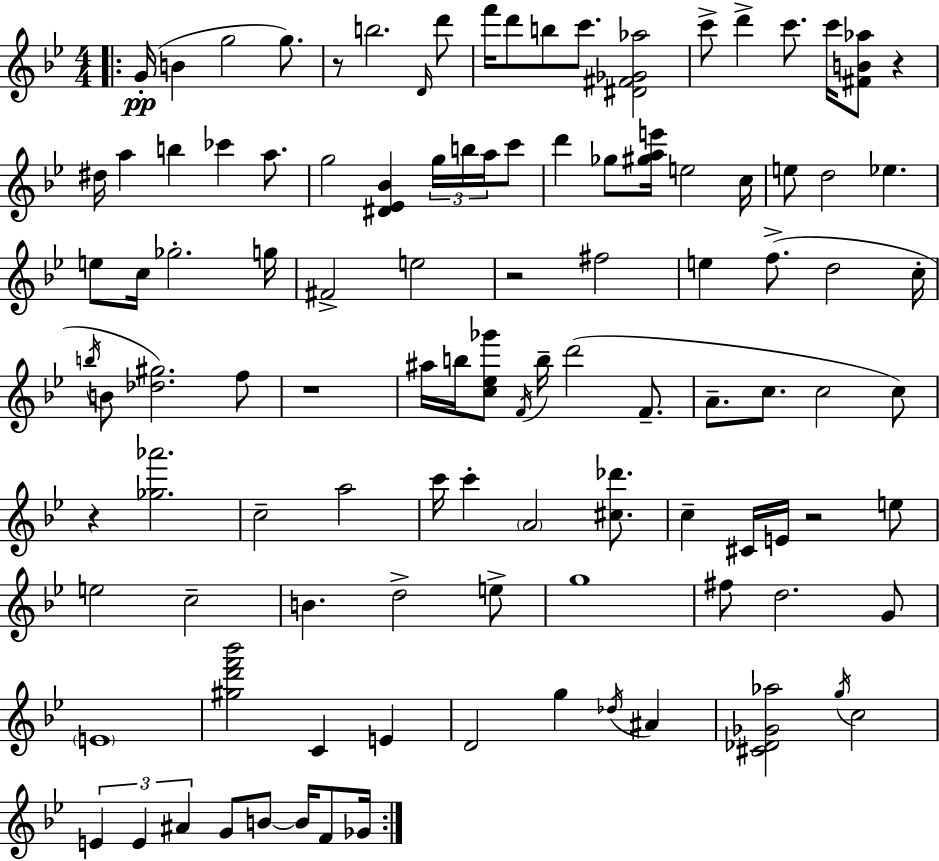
{
  \clef treble
  \numericTimeSignature
  \time 4/4
  \key bes \major
  \repeat volta 2 { \bar ".|:" g'16-.(\pp b'4 g''2 g''8.) | r8 b''2. \grace { d'16 } d'''8 | f'''16 d'''8 b''8 c'''8. <dis' fis' ges' aes''>2 | c'''8-> d'''4-> c'''8. c'''16 <fis' b' aes''>8 r4 | \break dis''16 a''4 b''4 ces'''4 a''8. | g''2 <dis' ees' bes'>4 \tuplet 3/2 { g''16 b''16 a''16 } c'''8 | d'''4 ges''8 <gis'' a'' e'''>16 e''2 c''16 | e''8 d''2 ees''4. | \break e''8 c''16 ges''2.-. g''16 | fis'2-> e''2 | r2 fis''2 | e''4 f''8.->( d''2 c''16-. | \break \acciaccatura { b''16 } b'8 <des'' gis''>2.) f''8 | r1 | ais''16 b''16 <c'' ees'' ges'''>8 \acciaccatura { f'16 } b''16-- d'''2( f'8.-- | a'8.-- c''8. c''2 c''8) | \break r4 <ges'' aes'''>2. | c''2-- a''2 | c'''16 c'''4-. \parenthesize a'2 <cis'' des'''>8. | c''4-- cis'16 e'16 r2 e''8 | \break e''2 c''2-- | b'4. d''2-> e''8-> | g''1 | fis''8 d''2. g'8 | \break \parenthesize e'1 | <gis'' d''' f''' bes'''>2 c'4 e'4 | d'2 g''4 \acciaccatura { des''16 } ais'4 | <cis' des' ges' aes''>2 \acciaccatura { g''16 } c''2 | \break \tuplet 3/2 { e'4 e'4 ais'4 } g'8 b'8~ b'16 f'8 ges'16 | }
}